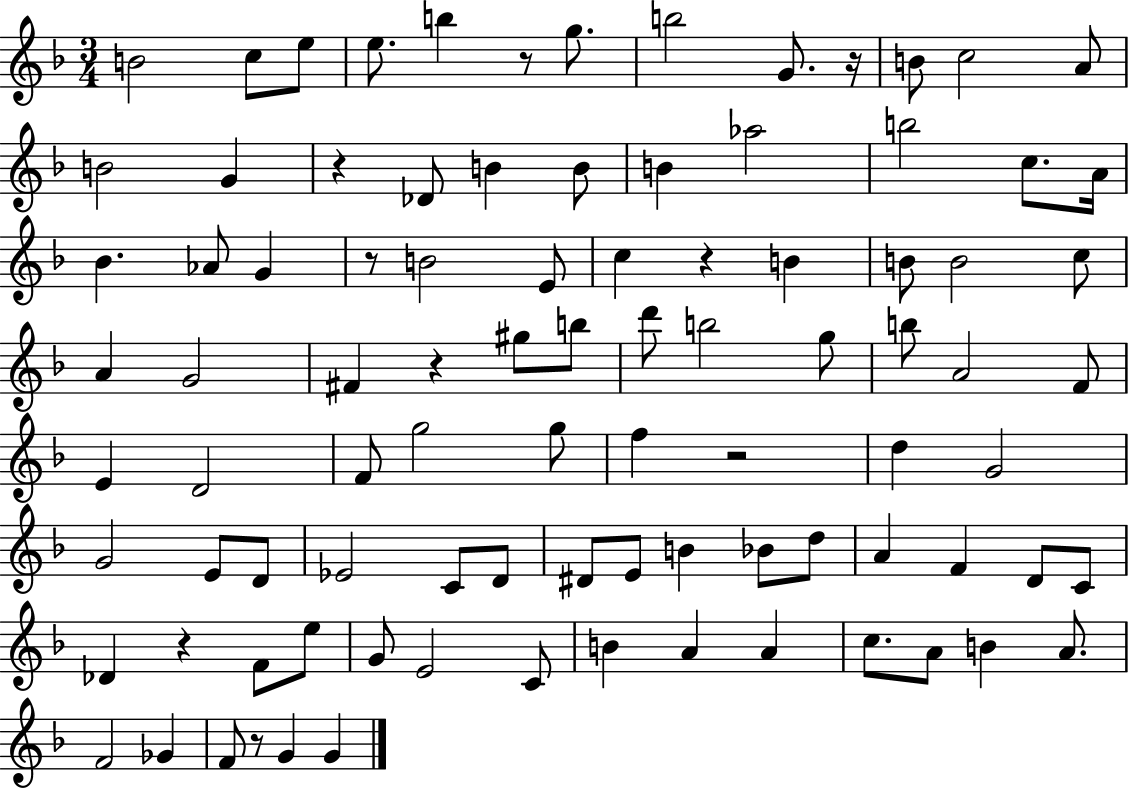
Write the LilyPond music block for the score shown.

{
  \clef treble
  \numericTimeSignature
  \time 3/4
  \key f \major
  b'2 c''8 e''8 | e''8. b''4 r8 g''8. | b''2 g'8. r16 | b'8 c''2 a'8 | \break b'2 g'4 | r4 des'8 b'4 b'8 | b'4 aes''2 | b''2 c''8. a'16 | \break bes'4. aes'8 g'4 | r8 b'2 e'8 | c''4 r4 b'4 | b'8 b'2 c''8 | \break a'4 g'2 | fis'4 r4 gis''8 b''8 | d'''8 b''2 g''8 | b''8 a'2 f'8 | \break e'4 d'2 | f'8 g''2 g''8 | f''4 r2 | d''4 g'2 | \break g'2 e'8 d'8 | ees'2 c'8 d'8 | dis'8 e'8 b'4 bes'8 d''8 | a'4 f'4 d'8 c'8 | \break des'4 r4 f'8 e''8 | g'8 e'2 c'8 | b'4 a'4 a'4 | c''8. a'8 b'4 a'8. | \break f'2 ges'4 | f'8 r8 g'4 g'4 | \bar "|."
}